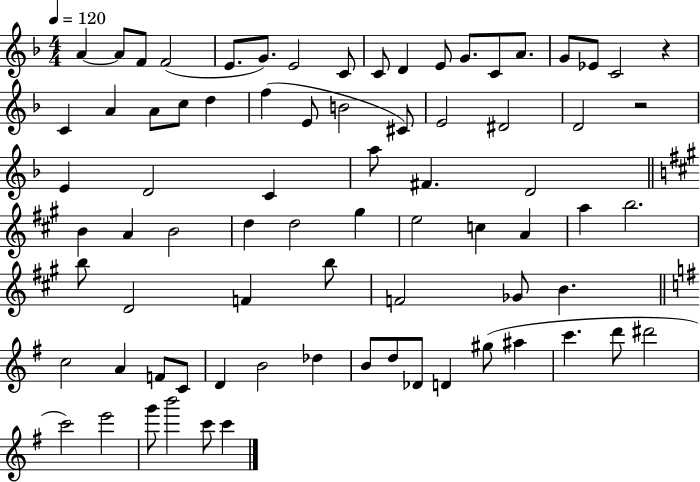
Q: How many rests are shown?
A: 2